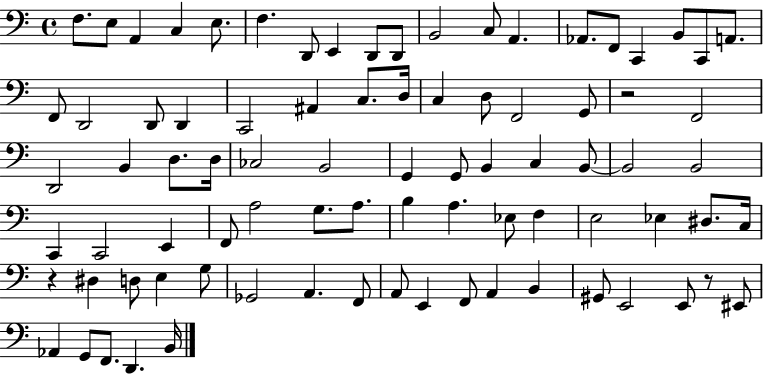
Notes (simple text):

F3/e. E3/e A2/q C3/q E3/e. F3/q. D2/e E2/q D2/e D2/e B2/h C3/e A2/q. Ab2/e. F2/e C2/q B2/e C2/e A2/e. F2/e D2/h D2/e D2/q C2/h A#2/q C3/e. D3/s C3/q D3/e F2/h G2/e R/h F2/h D2/h B2/q D3/e. D3/s Cb3/h B2/h G2/q G2/e B2/q C3/q B2/e B2/h B2/h C2/q C2/h E2/q F2/e A3/h G3/e. A3/e. B3/q A3/q. Eb3/e F3/q E3/h Eb3/q D#3/e. C3/s R/q D#3/q D3/e E3/q G3/e Gb2/h A2/q. F2/e A2/e E2/q F2/e A2/q B2/q G#2/e E2/h E2/e R/e E#2/e Ab2/q G2/e F2/e. D2/q. B2/s